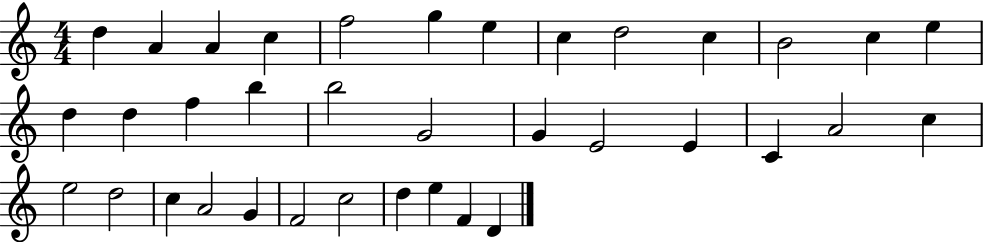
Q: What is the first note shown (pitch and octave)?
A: D5